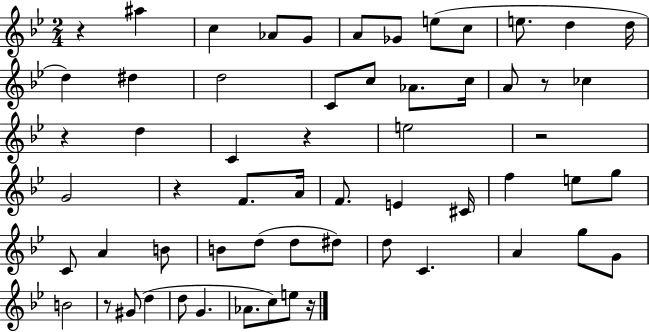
R/q A#5/q C5/q Ab4/e G4/e A4/e Gb4/e E5/e C5/e E5/e. D5/q D5/s D5/q D#5/q D5/h C4/e C5/e Ab4/e. C5/s A4/e R/e Cb5/q R/q D5/q C4/q R/q E5/h R/h G4/h R/q F4/e. A4/s F4/e. E4/q C#4/s F5/q E5/e G5/e C4/e A4/q B4/e B4/e D5/e D5/e D#5/e D5/e C4/q. A4/q G5/e G4/e B4/h R/e G#4/e D5/q D5/e G4/q. Ab4/e. C5/e E5/e R/s